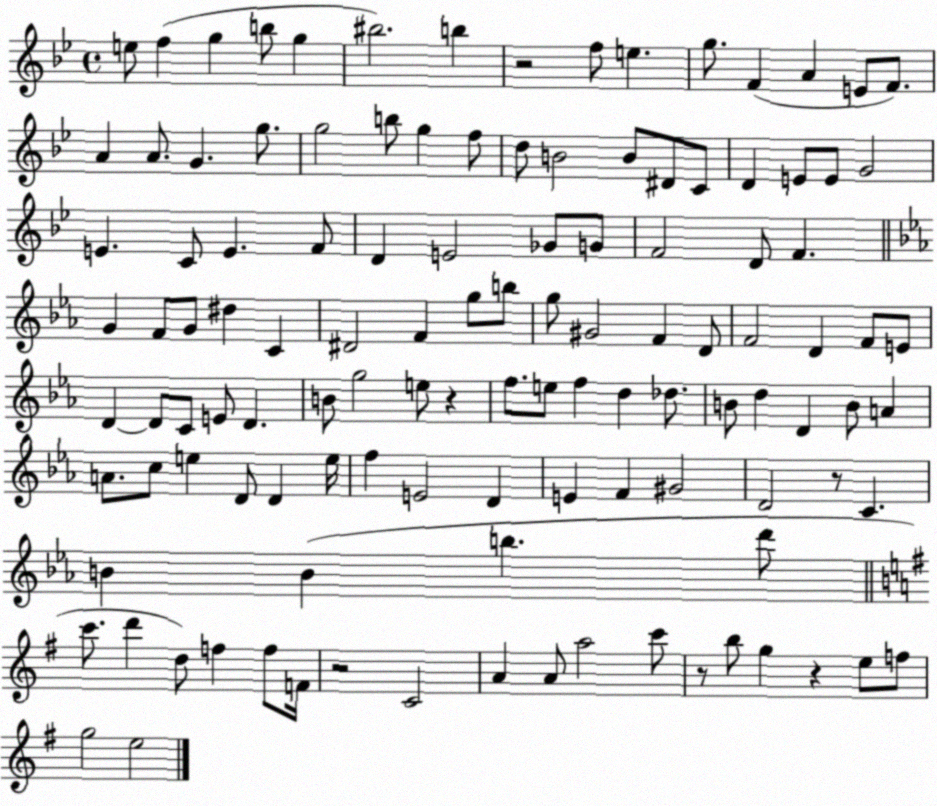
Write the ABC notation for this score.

X:1
T:
M:C
L:1/8
K:Bb
=e (f2 g2 =b g2 | ^b6) =b2 | z4 f =e3 | g3/2 (F2 A2 =E F3/2) |
A2 A3/2 G3 g3/2 | g4 =b g2 f | d =B4 =B ^D C | D2 =E =E G4 |
=E3 C =E3 F | D2 =E4 _G =G | F4 D F3 ||
K:Eb
G2 F G ^d2 C2 | ^D4 F2 g =b | g ^G4 F2 D | F4 D2 F =E |
D2- D C =E D3 | =B g4 =e z2 | f3/2 =e f2 d2 _d3/2 | =B d2 D2 =B =A2 |
=A3/2 c =e2 D D2 =e/2 | f2 =E4 D2 | =E2 F2 ^G4 | D4 z C3 |
=B2 (=B2 =b3 d' ||
K:Em
c'3/2 d'2 d) =f2 =f =F/2 | z4 C4 | A2 A a4 c' | z b g2 z2 e =f |
g4 e4 |]